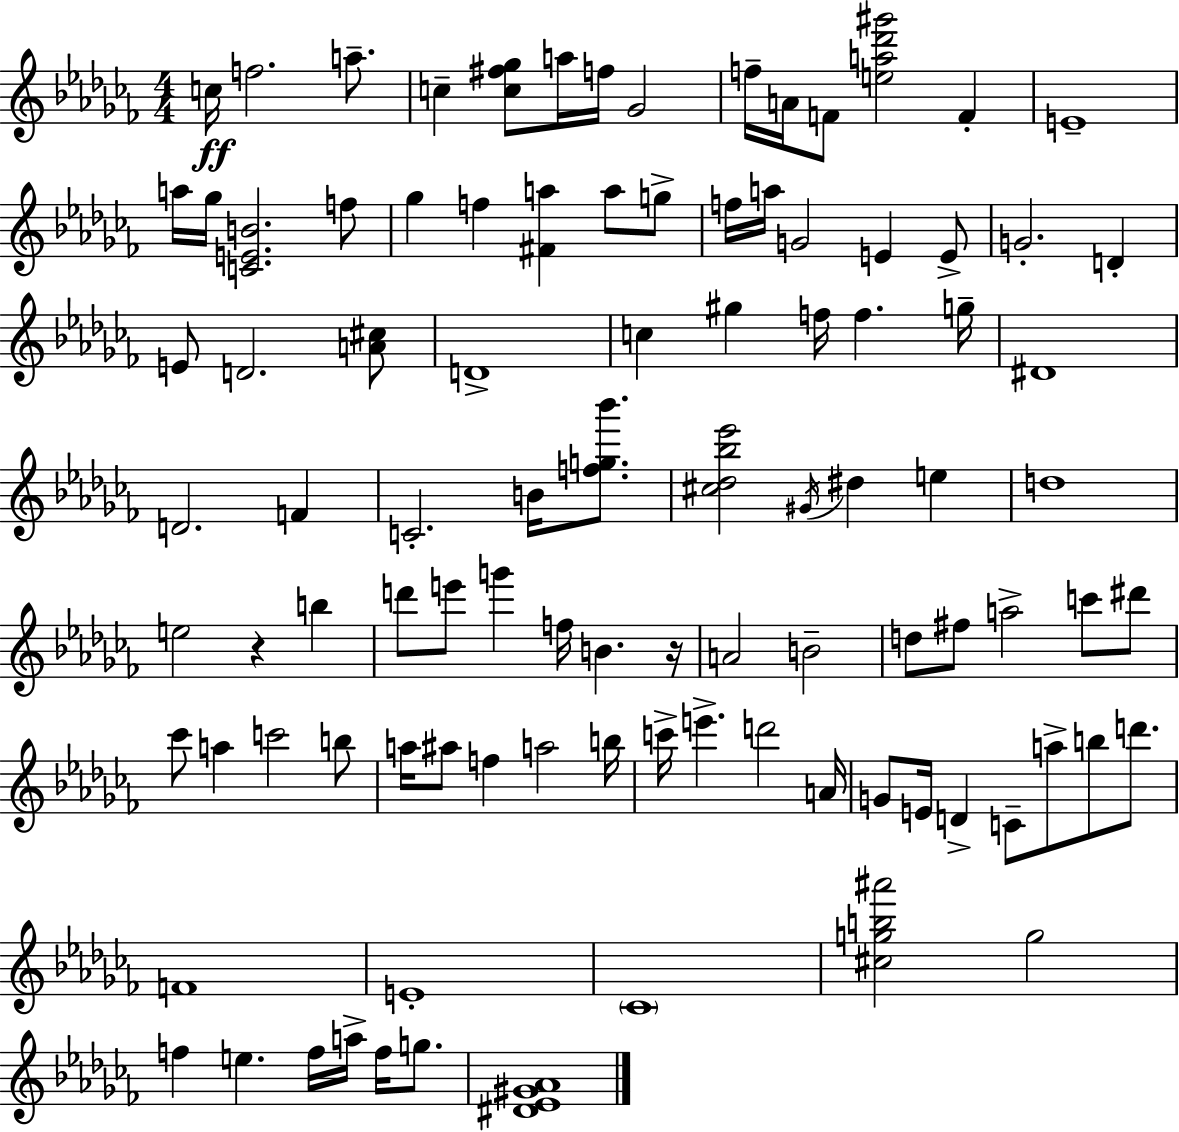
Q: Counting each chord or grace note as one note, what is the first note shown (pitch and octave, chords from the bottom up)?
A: C5